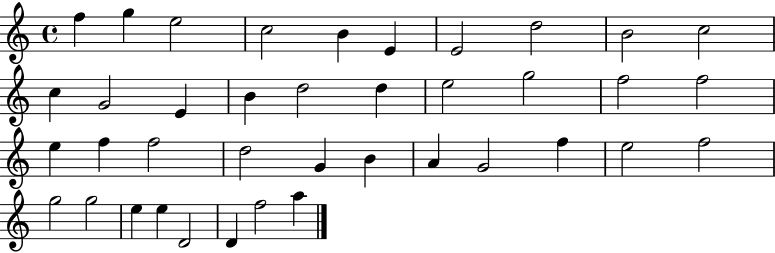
F5/q G5/q E5/h C5/h B4/q E4/q E4/h D5/h B4/h C5/h C5/q G4/h E4/q B4/q D5/h D5/q E5/h G5/h F5/h F5/h E5/q F5/q F5/h D5/h G4/q B4/q A4/q G4/h F5/q E5/h F5/h G5/h G5/h E5/q E5/q D4/h D4/q F5/h A5/q